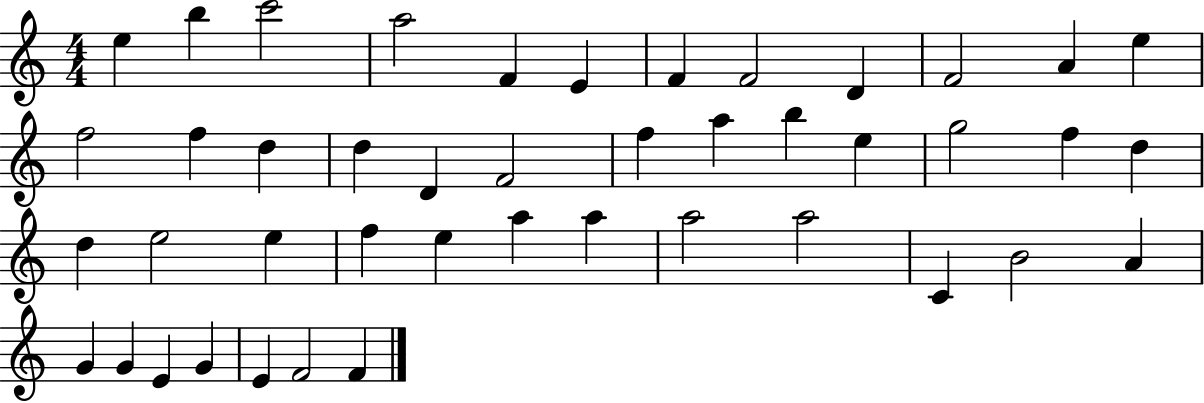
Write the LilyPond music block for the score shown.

{
  \clef treble
  \numericTimeSignature
  \time 4/4
  \key c \major
  e''4 b''4 c'''2 | a''2 f'4 e'4 | f'4 f'2 d'4 | f'2 a'4 e''4 | \break f''2 f''4 d''4 | d''4 d'4 f'2 | f''4 a''4 b''4 e''4 | g''2 f''4 d''4 | \break d''4 e''2 e''4 | f''4 e''4 a''4 a''4 | a''2 a''2 | c'4 b'2 a'4 | \break g'4 g'4 e'4 g'4 | e'4 f'2 f'4 | \bar "|."
}